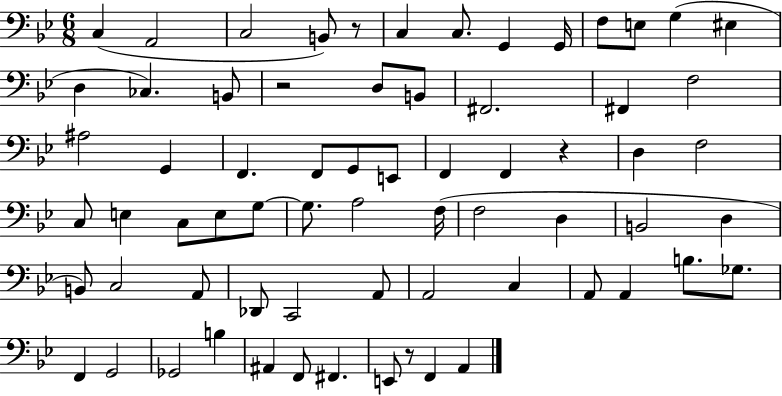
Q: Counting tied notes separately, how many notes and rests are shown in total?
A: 68